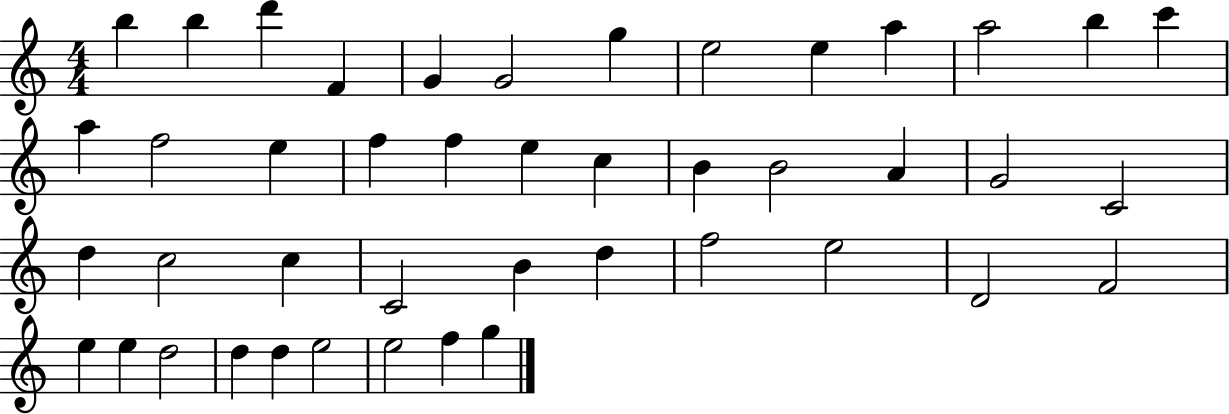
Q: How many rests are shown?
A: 0